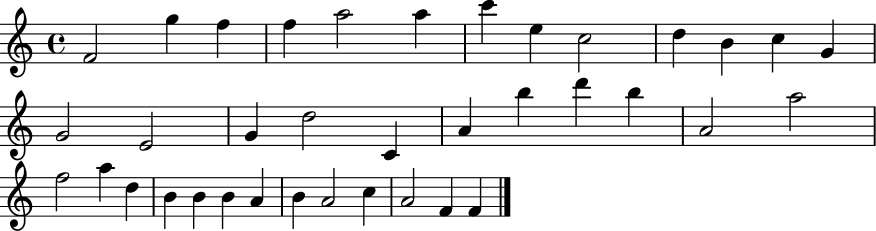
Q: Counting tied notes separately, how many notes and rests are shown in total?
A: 37